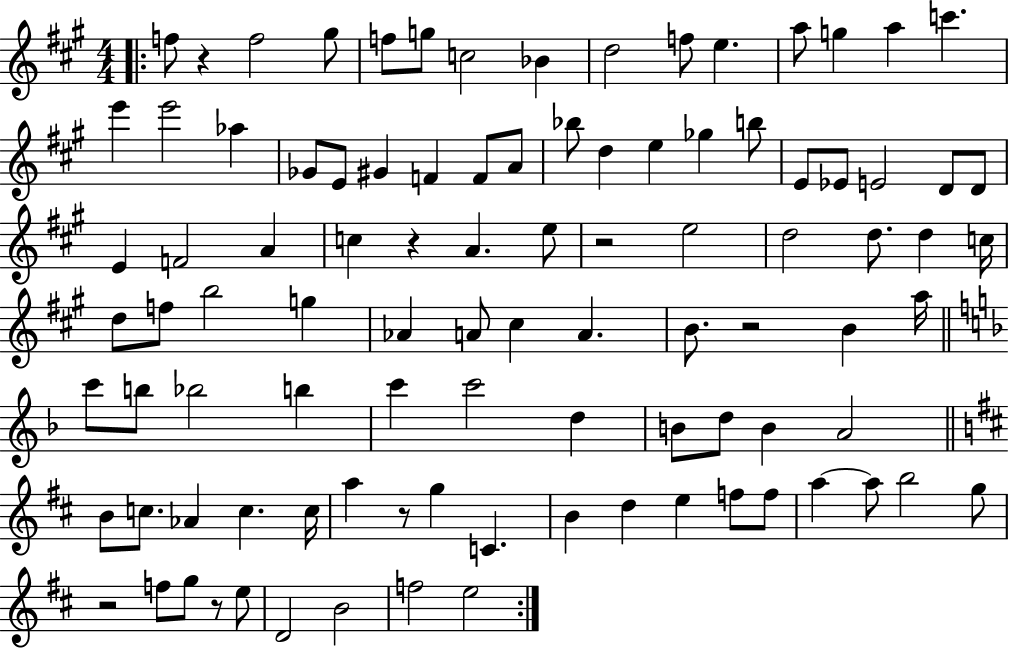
F5/e R/q F5/h G#5/e F5/e G5/e C5/h Bb4/q D5/h F5/e E5/q. A5/e G5/q A5/q C6/q. E6/q E6/h Ab5/q Gb4/e E4/e G#4/q F4/q F4/e A4/e Bb5/e D5/q E5/q Gb5/q B5/e E4/e Eb4/e E4/h D4/e D4/e E4/q F4/h A4/q C5/q R/q A4/q. E5/e R/h E5/h D5/h D5/e. D5/q C5/s D5/e F5/e B5/h G5/q Ab4/q A4/e C#5/q A4/q. B4/e. R/h B4/q A5/s C6/e B5/e Bb5/h B5/q C6/q C6/h D5/q B4/e D5/e B4/q A4/h B4/e C5/e. Ab4/q C5/q. C5/s A5/q R/e G5/q C4/q. B4/q D5/q E5/q F5/e F5/e A5/q A5/e B5/h G5/e R/h F5/e G5/e R/e E5/e D4/h B4/h F5/h E5/h